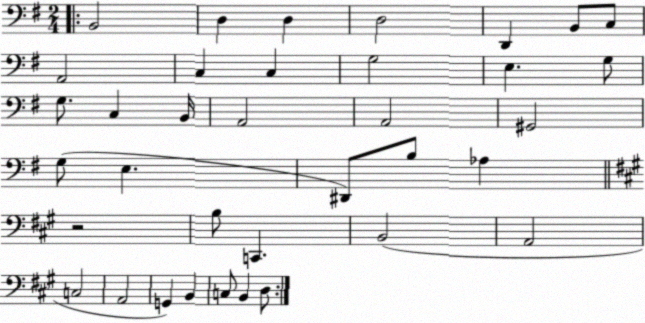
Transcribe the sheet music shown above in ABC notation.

X:1
T:
M:2/4
L:1/8
K:G clef=bass
|: B,,4 | D,2 D,2 | D,4 | D,,2 B,, C, |
A,,4 | C,2 C,2 | G,4 | E,3 G, |
G,3/2 C,2 B,,/2 | A,,4 | A,,4 | ^G,,4 |
(G, E,3 | ^D,,) B, _A,2 ||
K:A clef=bass
z4 | B, =C,,3 | (B,,4 | A,,4 |
=C,4 | A,,4 | =G,,2) B,,2 | =C, B,,2 D, :|